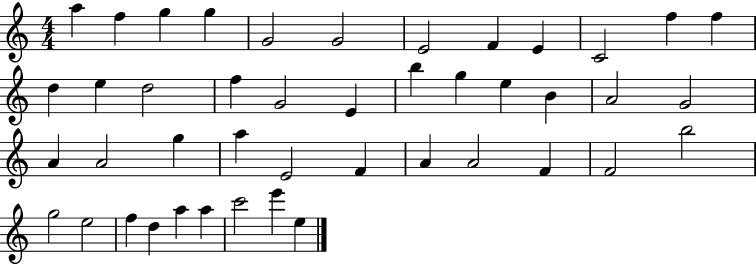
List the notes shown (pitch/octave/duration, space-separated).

A5/q F5/q G5/q G5/q G4/h G4/h E4/h F4/q E4/q C4/h F5/q F5/q D5/q E5/q D5/h F5/q G4/h E4/q B5/q G5/q E5/q B4/q A4/h G4/h A4/q A4/h G5/q A5/q E4/h F4/q A4/q A4/h F4/q F4/h B5/h G5/h E5/h F5/q D5/q A5/q A5/q C6/h E6/q E5/q